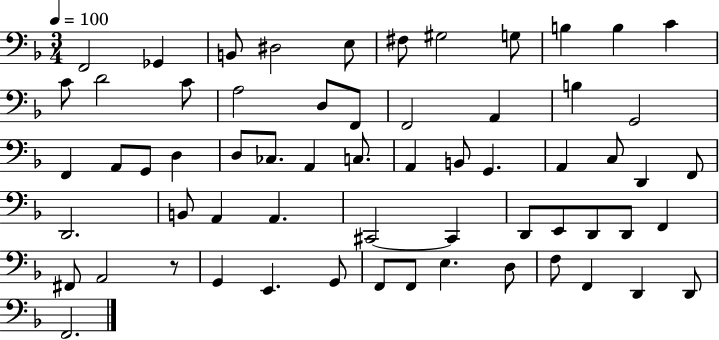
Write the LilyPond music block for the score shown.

{
  \clef bass
  \numericTimeSignature
  \time 3/4
  \key f \major
  \tempo 4 = 100
  f,2 ges,4 | b,8 dis2 e8 | fis8 gis2 g8 | b4 b4 c'4 | \break c'8 d'2 c'8 | a2 d8 f,8 | f,2 a,4 | b4 g,2 | \break f,4 a,8 g,8 d4 | d8 ces8. a,4 c8. | a,4 b,8 g,4. | a,4 c8 d,4 f,8 | \break d,2. | b,8 a,4 a,4. | cis,2~ cis,4 | d,8 e,8 d,8 d,8 f,4 | \break fis,8 a,2 r8 | g,4 e,4. g,8 | f,8 f,8 e4. d8 | f8 f,4 d,4 d,8 | \break f,2. | \bar "|."
}